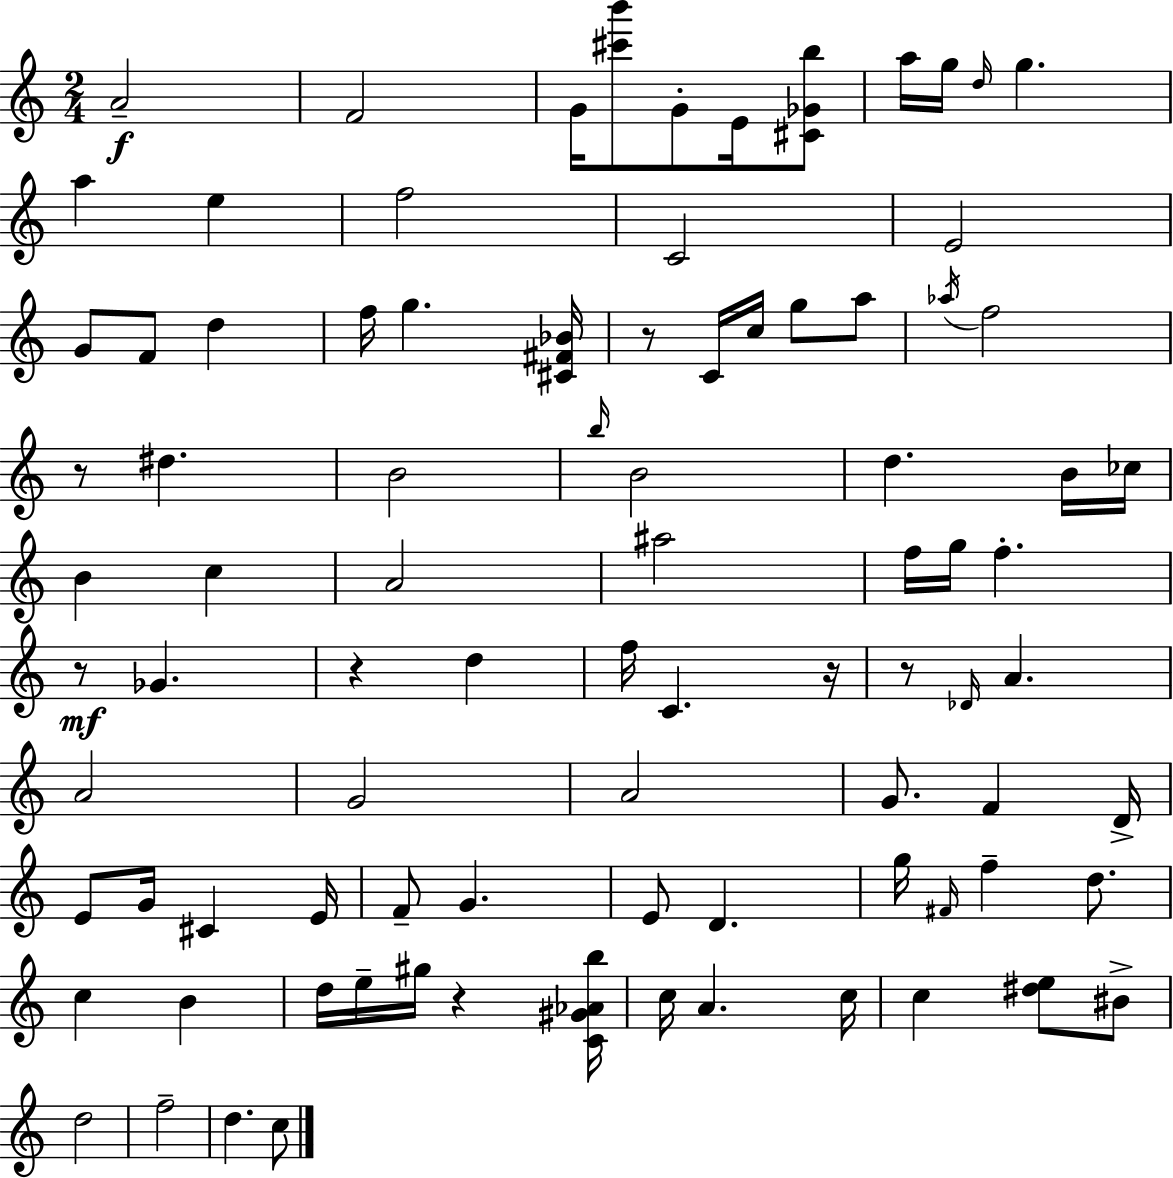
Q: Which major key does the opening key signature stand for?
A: C major